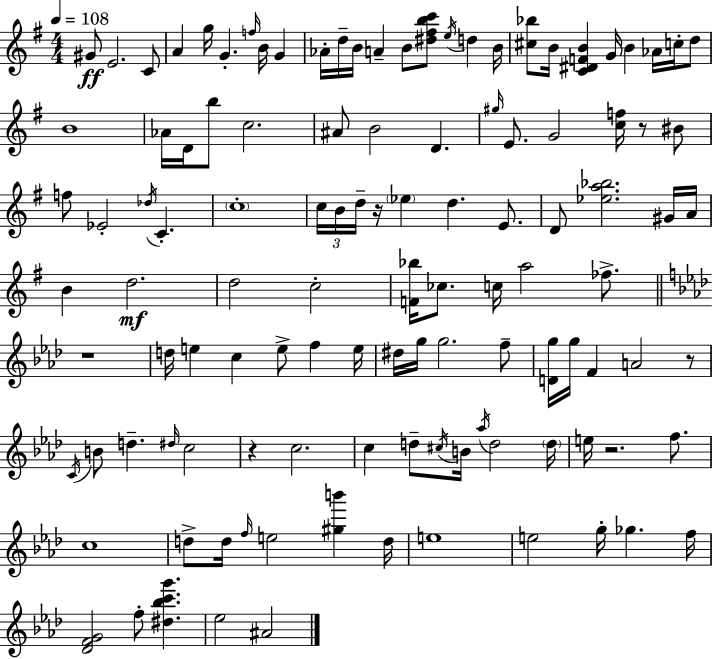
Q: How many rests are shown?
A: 6